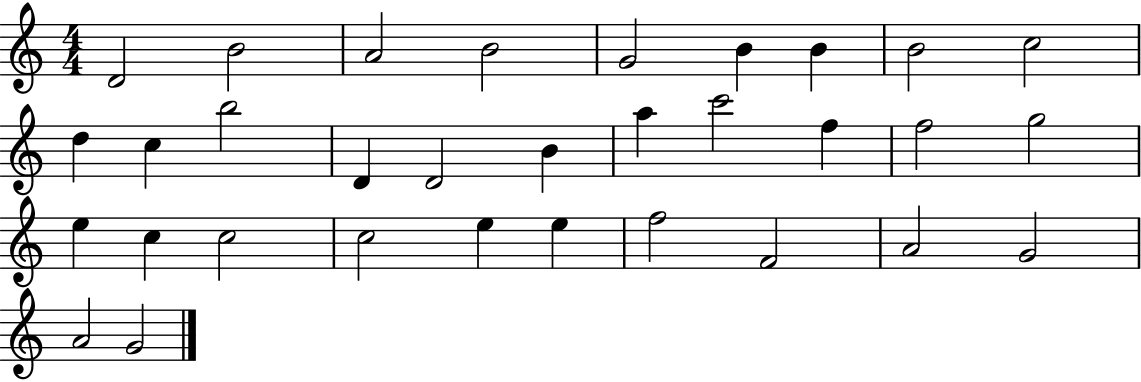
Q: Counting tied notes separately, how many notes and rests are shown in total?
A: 32